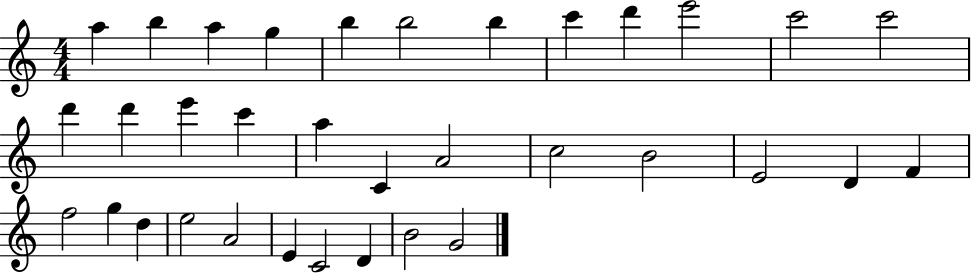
{
  \clef treble
  \numericTimeSignature
  \time 4/4
  \key c \major
  a''4 b''4 a''4 g''4 | b''4 b''2 b''4 | c'''4 d'''4 e'''2 | c'''2 c'''2 | \break d'''4 d'''4 e'''4 c'''4 | a''4 c'4 a'2 | c''2 b'2 | e'2 d'4 f'4 | \break f''2 g''4 d''4 | e''2 a'2 | e'4 c'2 d'4 | b'2 g'2 | \break \bar "|."
}